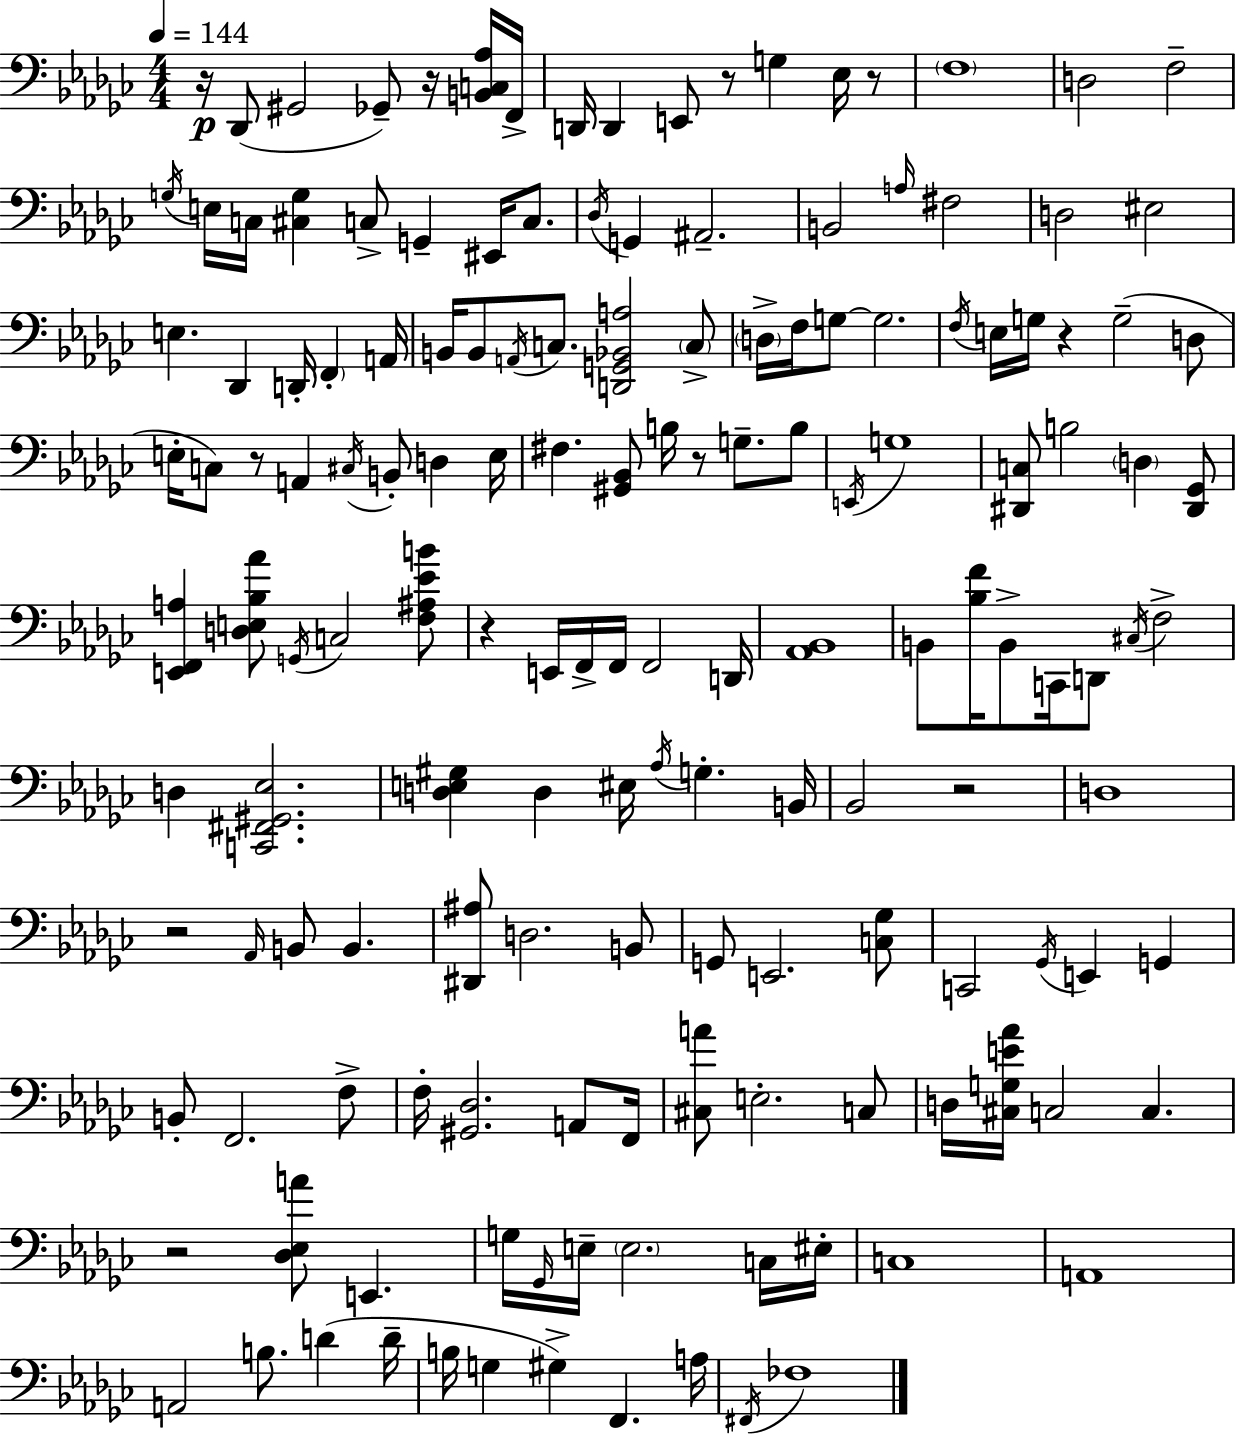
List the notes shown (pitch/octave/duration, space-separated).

R/s Db2/e G#2/h Gb2/e R/s [B2,C3,Ab3]/s F2/s D2/s D2/q E2/e R/e G3/q Eb3/s R/e F3/w D3/h F3/h {G3/s} E3/s C3/s [C#3,G3]/q C3/e G2/q E#2/s C3/e. {Db3/s} G2/q A#2/h. B2/h {A3/s} F#3/h D3/h E#3/h E3/q. Db2/q D2/s F2/q A2/s B2/s B2/e {A2/s} C3/e. [D2,G2,Bb2,A3]/h C3/e D3/s F3/s G3/e G3/h. {F3/s} E3/s G3/s R/q G3/h D3/e E3/s C3/e R/e A2/q {C#3/s} B2/e D3/q E3/s F#3/q. [G#2,Bb2]/e B3/s R/e G3/e. B3/e {E2/s} G3/w [D#2,C3]/e B3/h D3/q [D#2,Gb2]/e [E2,F2,A3]/q [D3,E3,Bb3,Ab4]/e {G2/s} C3/h [F3,A#3,Eb4,B4]/e R/q E2/s F2/s F2/s F2/h D2/s [Ab2,Bb2]/w B2/e [Bb3,F4]/s B2/e C2/s D2/e {C#3/s} F3/h D3/q [C2,F#2,G#2,Eb3]/h. [D3,E3,G#3]/q D3/q E#3/s {Ab3/s} G3/q. B2/s Bb2/h R/h D3/w R/h {Ab2/s} B2/e B2/q. [D#2,A#3]/e D3/h. B2/e G2/e E2/h. [C3,Gb3]/e C2/h {Gb2/s} E2/q G2/q B2/e F2/h. F3/e F3/s [G#2,Db3]/h. A2/e F2/s [C#3,A4]/e E3/h. C3/e D3/s [C#3,G3,E4,Ab4]/s C3/h C3/q. R/h [Db3,Eb3,A4]/e E2/q. G3/s {Gb2/s} E3/s E3/h. C3/s E#3/s C3/w A2/w A2/h B3/e. D4/q D4/s B3/s G3/q G#3/q F2/q. A3/s {F#2/s} Fb3/w